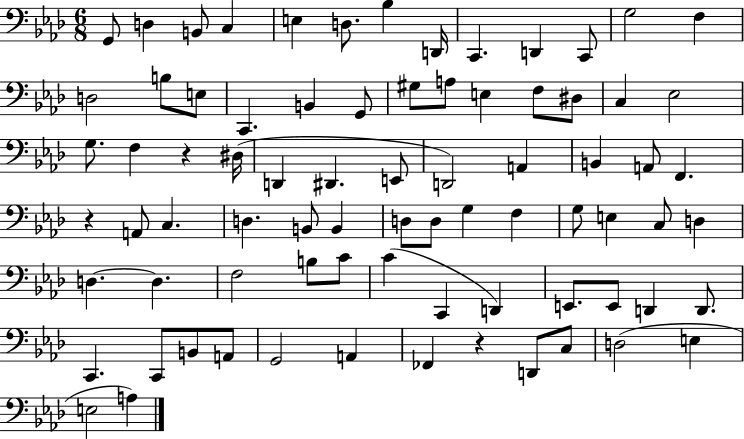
{
  \clef bass
  \numericTimeSignature
  \time 6/8
  \key aes \major
  g,8 d4 b,8 c4 | e4 d8. bes4 d,16 | c,4. d,4 c,8 | g2 f4 | \break d2 b8 e8 | c,4. b,4 g,8 | gis8 a8 e4 f8 dis8 | c4 ees2 | \break g8. f4 r4 dis16( | d,4 dis,4. e,8 | d,2) a,4 | b,4 a,8 f,4. | \break r4 a,8 c4. | d4. b,8 b,4 | d8 d8 g4 f4 | g8 e4 c8 d4 | \break d4.~ d4. | f2 b8 c'8 | c'4( c,4 d,4) | e,8. e,8 d,4 d,8. | \break c,4. c,8 b,8 a,8 | g,2 a,4 | fes,4 r4 d,8 c8 | d2( e4 | \break e2 a4) | \bar "|."
}